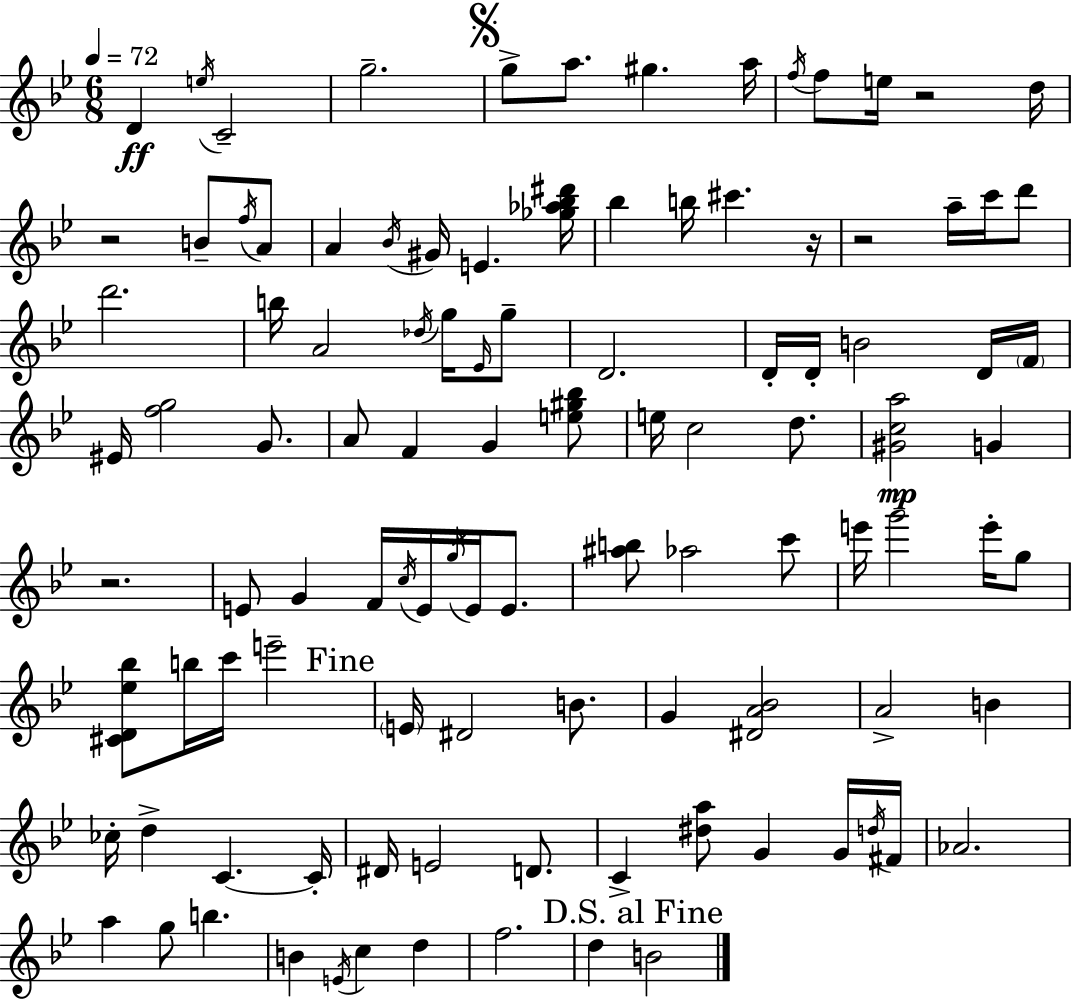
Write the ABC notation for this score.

X:1
T:
M:6/8
L:1/8
Q:1/4=72
K:Bb
!ff!D2 {/=e/2} !tenuto!C4 | !tenuto!g6 !segno!| !accent!g a3/2 ^g3 a/2 | {/f/2} f =e/2 z4 d/2 |
z4 !tenuto!=B {/f/2} A | A2 {/B/2} ^G/2 =E3 [_g_ab^d']/2 | b2 =b/2 ^c'3 z/2 | z4 !tenuto!a/2 c'/2 d' |
d'6 | =b/2 A4 {/_d/2} g/2 {E/2} !tenuto!g | D6 | .D/2 .D/2 =B4 D/2 F/2 |
^E/2 [fg]4 G3/2 | A F2 G2 [=e^gb] | =e/2 c4 d3/2 | !mp![^Gca]4 =G2 |
z6 | =E G2 F/2 {/c/2} =E/2 {/g/2} =E/2 =E3/2 | [^a=b] _a4 c' | =e'/2 g'4 .=e'/2 g |
[^CDeb] =b/2 =c'/2 !tenuto!=e'4 "^Fine"| =E/2 ^D4 =B3/2 | G2 [^DAB]4 | !accent!A4 =B2 |
._c/2 !accent!d2 =C3- .=C/2 | ^D/2 =E4 =D3/2 | !accent!C2 [^da] G2 G/2 {/=d/2} ^F/2 | _A6 |
a2 g =b3 | =B2 {/=E/2} c2 d2 | f6 | d2 =B4 "^D.S. al Fine"|]